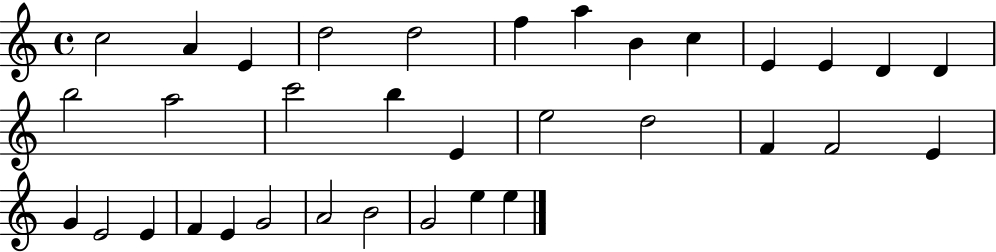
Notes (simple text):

C5/h A4/q E4/q D5/h D5/h F5/q A5/q B4/q C5/q E4/q E4/q D4/q D4/q B5/h A5/h C6/h B5/q E4/q E5/h D5/h F4/q F4/h E4/q G4/q E4/h E4/q F4/q E4/q G4/h A4/h B4/h G4/h E5/q E5/q